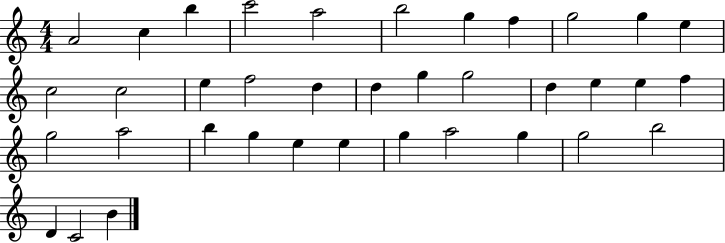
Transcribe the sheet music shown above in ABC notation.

X:1
T:
M:4/4
L:1/8
K:C
A4 c2 b2 | c'4 a4 | b4 g2 f2 | g4 g2 e2 |
c4 c4 | e2 f4 d2 | d2 g2 g4 | d2 e2 e2 f2 |
g4 a4 | b2 g2 e2 e2 | g2 a4 g2 | g4 b4 |
D2 C4 B2 |]